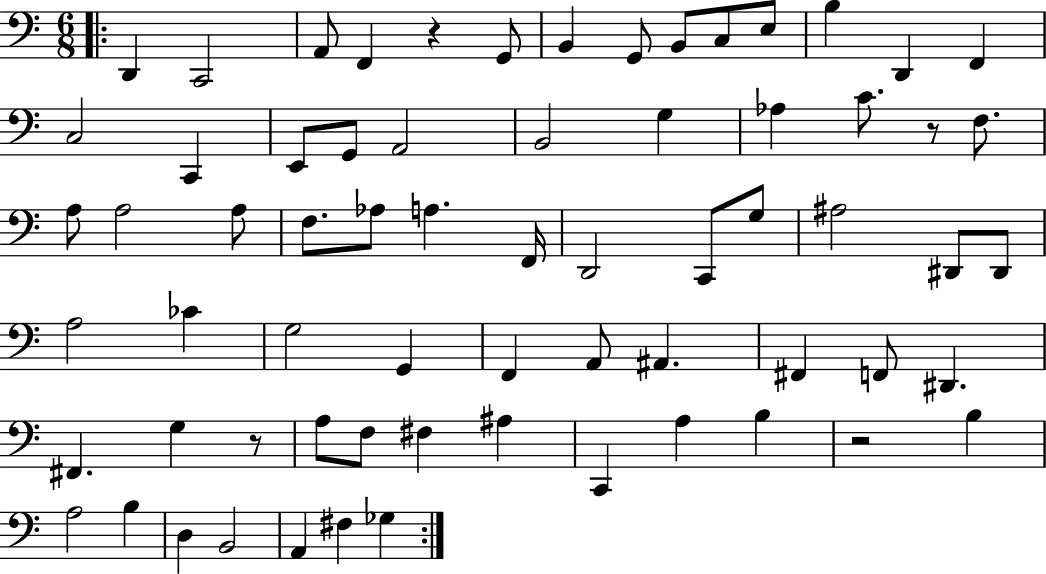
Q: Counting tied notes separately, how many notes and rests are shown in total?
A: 67